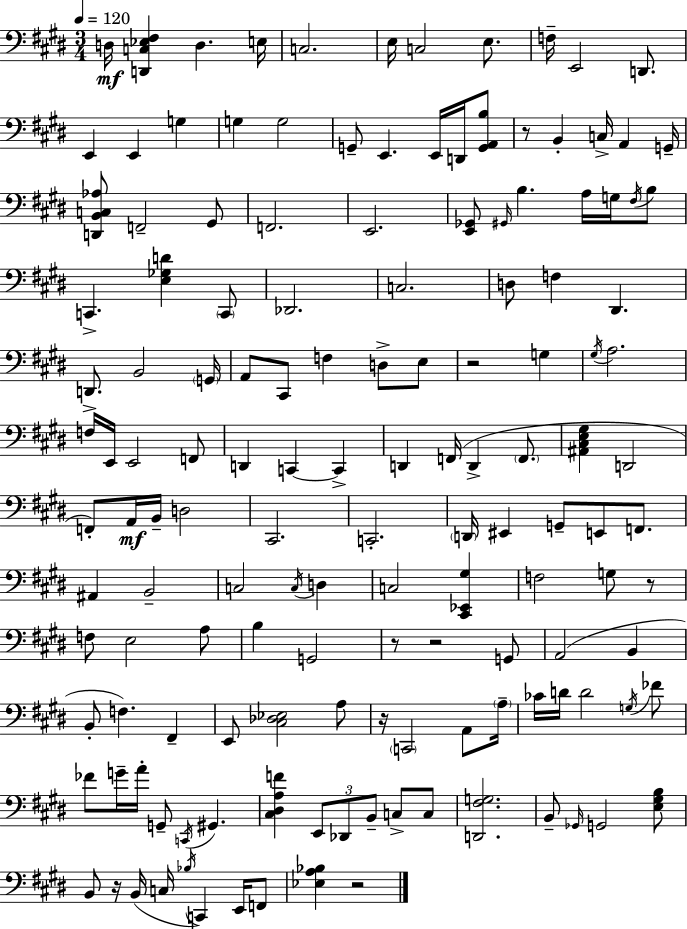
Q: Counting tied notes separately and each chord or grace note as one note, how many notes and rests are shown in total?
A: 144